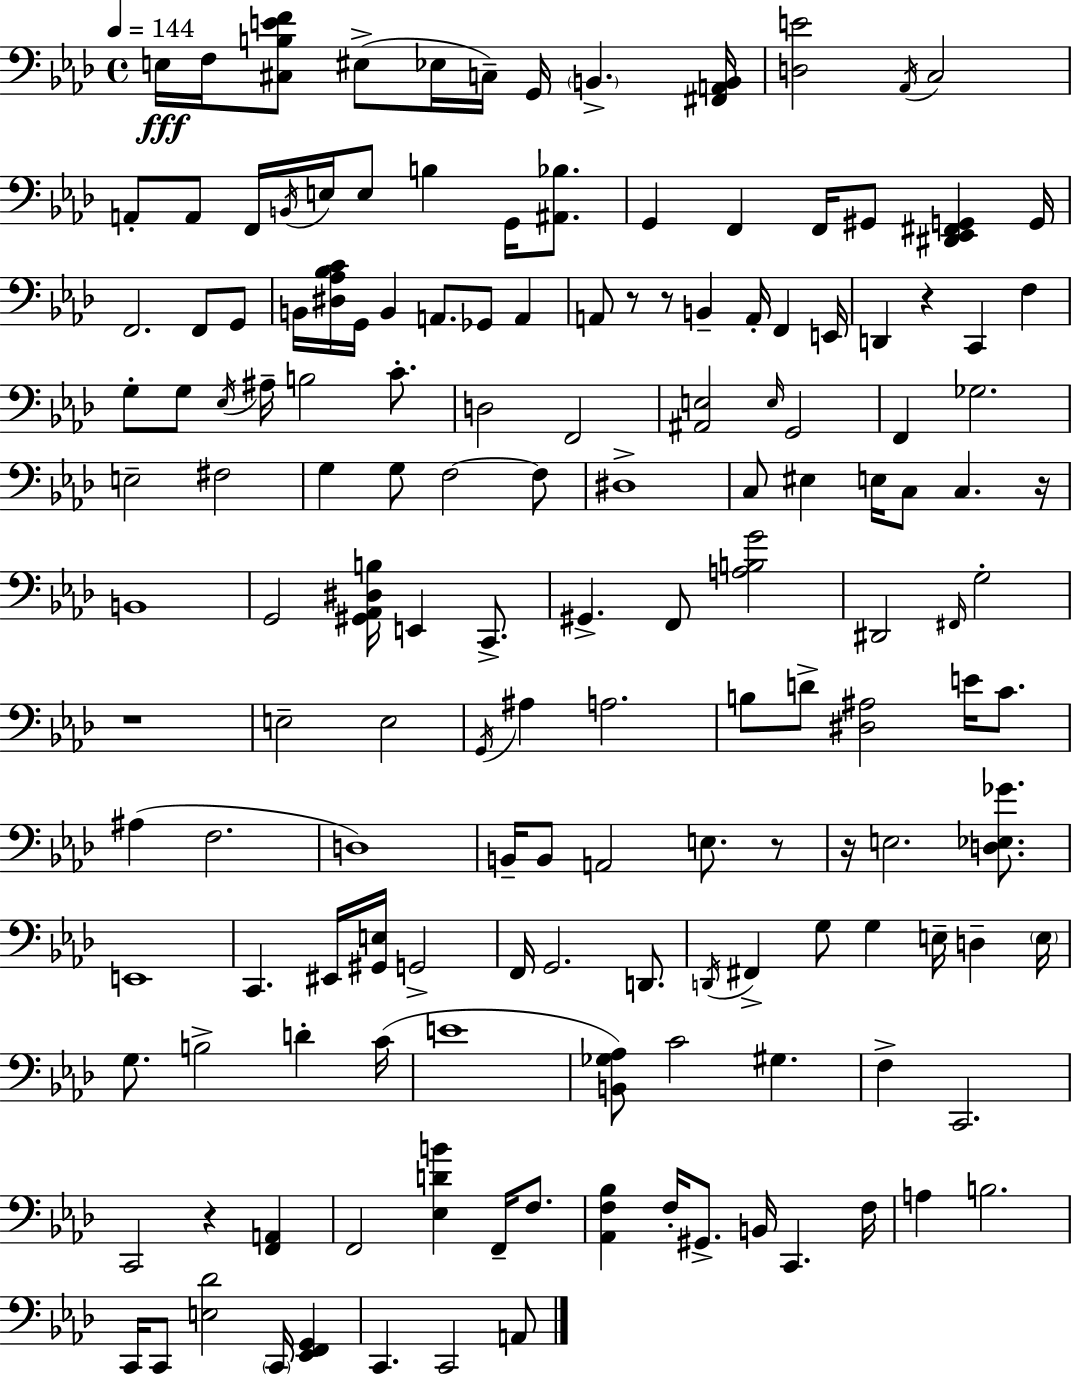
{
  \clef bass
  \time 4/4
  \defaultTimeSignature
  \key f \minor
  \tempo 4 = 144
  e16\fff f16 <cis b e' f'>8 eis8->( ees16 c16--) g,16 \parenthesize b,4.-> <fis, a, b,>16 | <d e'>2 \acciaccatura { aes,16 } c2 | a,8-. a,8 f,16 \acciaccatura { b,16 } e16 e8 b4 g,16 <ais, bes>8. | g,4 f,4 f,16 gis,8 <dis, ees, fis, g,>4 g,16 | \break f,2. f,8 g,8 | b,16 <dis aes bes c'>16 g,16 b,4 a,8. ges,8 a,4 | a,8 r8 r8 b,4-- a,16-. f,4 e,16 | d,4 r4 c,4 f4 | \break g8-. g8 \acciaccatura { ees16 } ais16-- b2 c'8.-. | d2 f,2 | <ais, e>2 \grace { e16 } g,2 | f,4 ges2. | \break e2-- fis2 | g4 g8 f2~ f8 | dis1-> | c8 eis4 e16 c8 c4. r16 | \break b,1 | g,2 <gis, aes, dis b>16 e,4 c,8.-> | gis,4.-> f,8 <a b g'>2 | dis,2 \grace { fis,16 } g2-. | \break r1 | e2-- e2 | \acciaccatura { g,16 } ais4 a2. | b8 d'8-> <dis ais>2 e'16 c'8. | \break ais4( f2. | d1) | b,16-- b,8 a,2 e8. r8 | r16 e2. <d ees ges'>8. | \break e,1 | c,4. eis,16 <gis, e>16 g,2-> | f,16 g,2. d,8. | \acciaccatura { d,16 } fis,4-> g8 g4 e16-- d4-- \parenthesize e16 | \break g8. b2-> d'4-. c'16( | e'1 | <b, ges aes>8) c'2 gis4. | f4-> c,2. | \break c,2 r4 <f, a,>4 | f,2 <ees d' b'>4 f,16-- f8. | <aes, f bes>4 f16-. gis,8.-> b,16 c,4. f16 | a4 b2. | \break c,16 c,8 <e des'>2 \parenthesize c,16 <ees, f, g,>4 | c,4. c,2 a,8 | \bar "|."
}